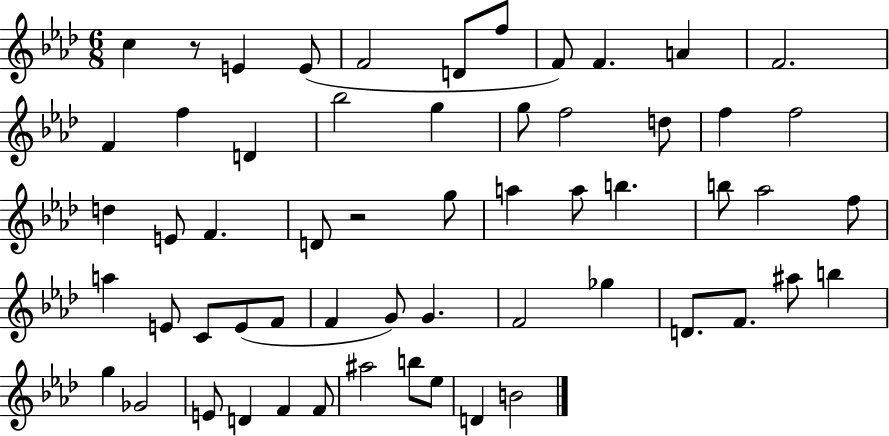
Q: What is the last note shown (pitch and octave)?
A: B4